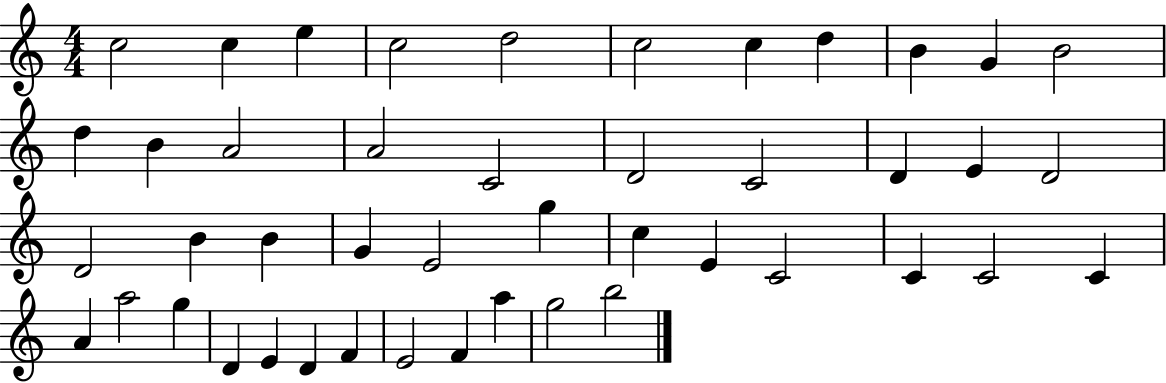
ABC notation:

X:1
T:
M:4/4
L:1/8
K:C
c4 c2 e2 | c4 d4 | c4 c2 d2 | B2 G2 B4 |
d2 B2 A4 | A4 C4 | D4 C4 | D2 E2 D4 |
D4 B2 B2 | G2 E4 g2 | c2 E2 C4 | C2 C4 C2 |
A2 a4 g2 | D2 E2 D2 F2 | E4 F2 a2 | g4 b4 |]